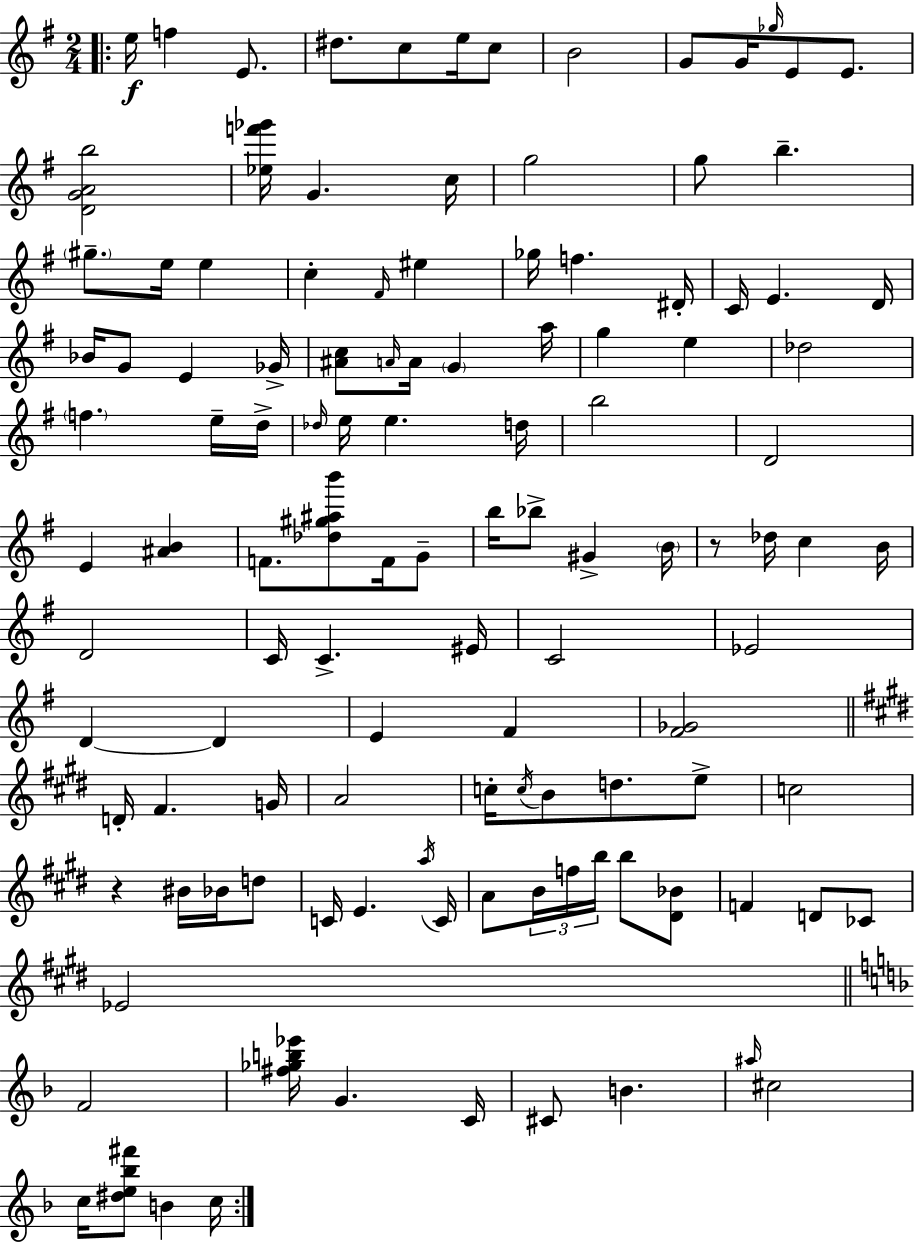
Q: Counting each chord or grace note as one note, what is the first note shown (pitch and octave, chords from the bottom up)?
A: E5